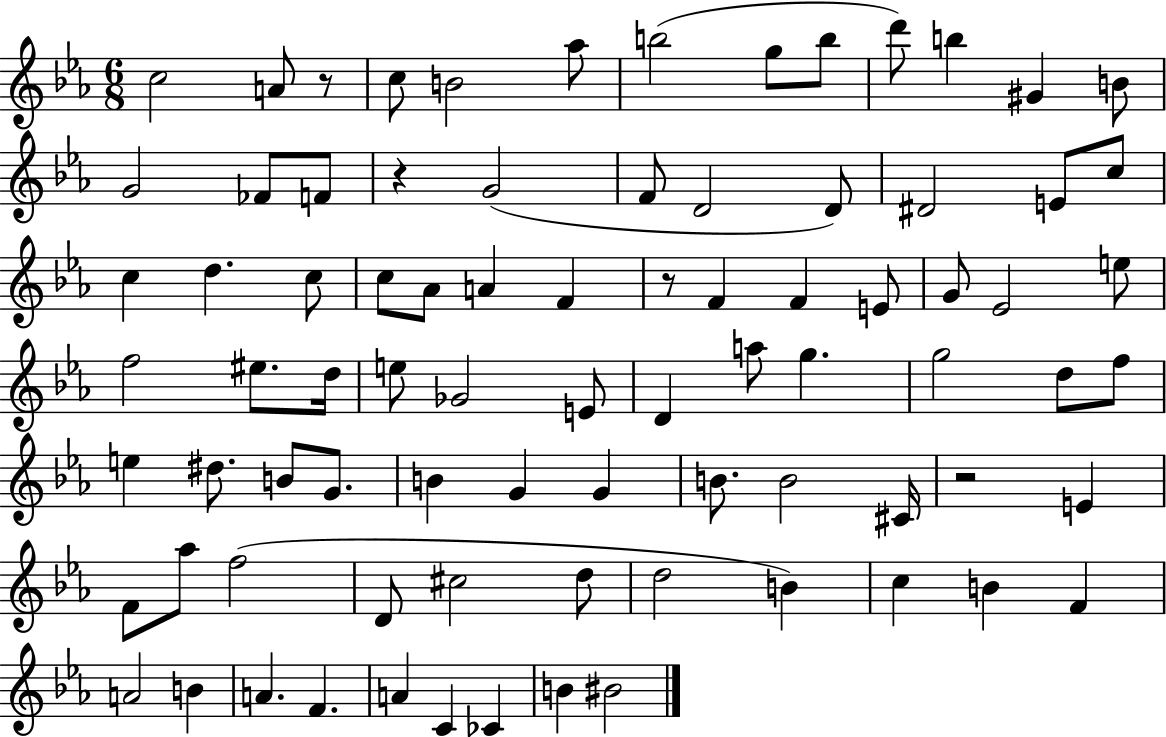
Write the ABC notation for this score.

X:1
T:
M:6/8
L:1/8
K:Eb
c4 =A z | c =B4 a | (=b4 g =b | d') =b2 ^G2 =B |
G4 _F =F | z2 (G4 | F D4 D) | ^D4 =E c |
c2 d3 c | c A =A2 F2 | z F2 F2 =E | G E4 =e |
f4 ^e3/2 d/2 | =e _G4 =E | D2 =a g3 | g4 d f |
=e2 ^d3/2 =B G3/2 | =B2 G2 G2 | =B3/2 =B4 ^C/2 | z4 =E2 |
F a (f4 | D ^c4 d | d4 =B2) | c2 =B2 F2 |
=A4 =B2 | =A3 F3 | =A2 C2 _C2 | =B2 ^B4 |]